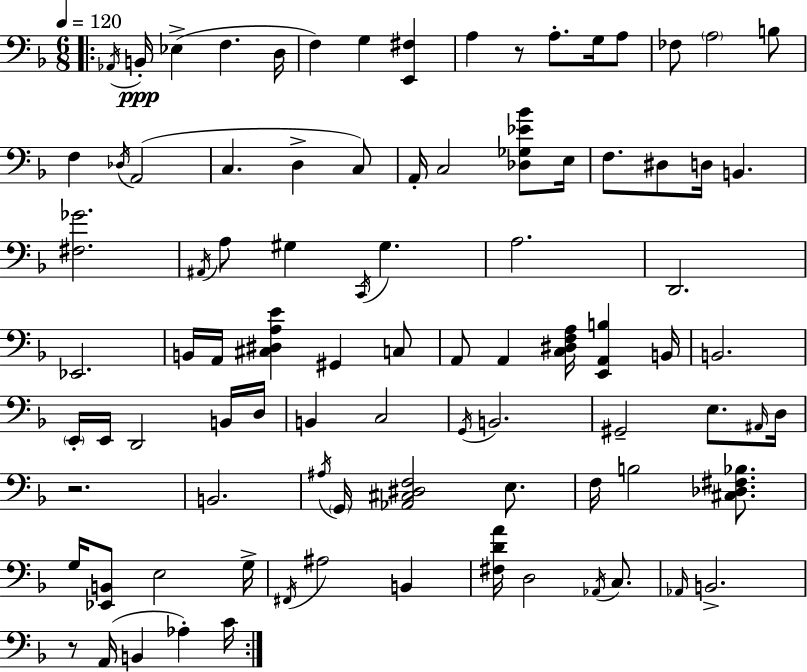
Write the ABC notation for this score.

X:1
T:
M:6/8
L:1/8
Q:1/4=120
K:Dm clef=bass
|: {/_A,,/2} !ppp!.=B,,/2 (!accent!_E,2 F,3 D,/2 | F,2) G,2 [E,,^F,]2 | A,2 z .A,3/2 G,/2 A, | _F, A,4 =B, |
F,2 {/_D,/2} (A,,4 | C,3 !accent!D,2 C,) | .A,,/2 C,4 [_D,_G,_EB] =E,/2 | F,3/2 ^D, =D,/2 =B,,3 |
[^F,_G]6 | {/^A,,/2} =A, ^G,2 {/C,,/2} ^G,3 | A,6 | D,,6 |
_E,,6 | =B,,/2 A,,/2 [^C,^D,A,E]2 ^G,,2 =C, | A,, A,,2 [C,^D,F,A,]/2 [E,,A,,=B,]2 =B,,/2 | =B,,6 |
.E,,/2 E,,/2 D,,4 =B,,/2 D,/2 | =B,,2 C,4 | {/G,,/2} =B,,6 | !tenuto!^G,,4 E,3/2 {^A,,/2} D,/2 |
z6 | =B,,6 | {/^A,/2} G,,/2 [_A,,^C,^D,F,]4 E,3/2 | F,/2 =B,4 [^C,_D,^F,_B,]3/2 |
G,/2 [_E,,=B,,] =E,4 !accent!G,/2 | {/^F,,/2} ^A,4 =B,,2 | [^F,DA]/2 D,4 {/_A,,/2} C,3/2 | {_A,,/2} !accent!=B,,6 |
z (A,,/2 =B,,2 ._A,2) C/2 :|